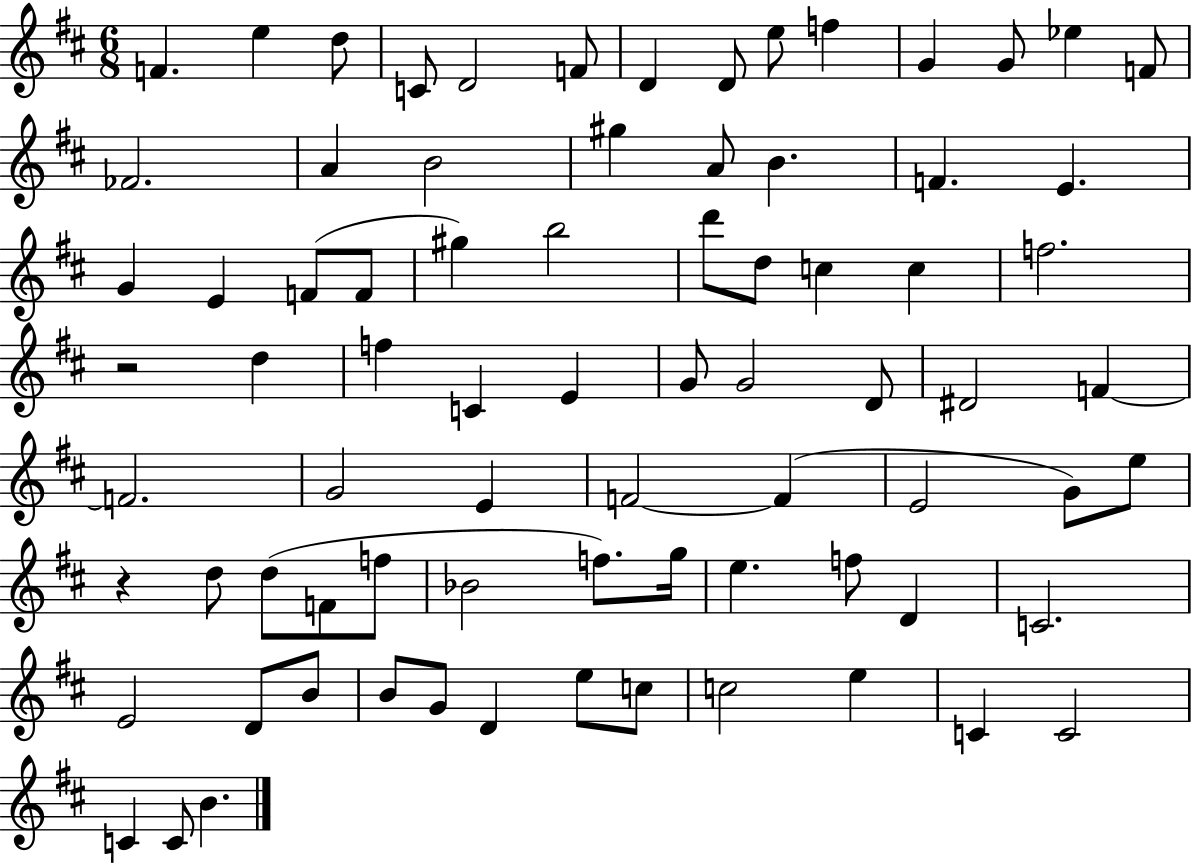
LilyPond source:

{
  \clef treble
  \numericTimeSignature
  \time 6/8
  \key d \major
  f'4. e''4 d''8 | c'8 d'2 f'8 | d'4 d'8 e''8 f''4 | g'4 g'8 ees''4 f'8 | \break fes'2. | a'4 b'2 | gis''4 a'8 b'4. | f'4. e'4. | \break g'4 e'4 f'8( f'8 | gis''4) b''2 | d'''8 d''8 c''4 c''4 | f''2. | \break r2 d''4 | f''4 c'4 e'4 | g'8 g'2 d'8 | dis'2 f'4~ | \break f'2. | g'2 e'4 | f'2~ f'4( | e'2 g'8) e''8 | \break r4 d''8 d''8( f'8 f''8 | bes'2 f''8.) g''16 | e''4. f''8 d'4 | c'2. | \break e'2 d'8 b'8 | b'8 g'8 d'4 e''8 c''8 | c''2 e''4 | c'4 c'2 | \break c'4 c'8 b'4. | \bar "|."
}